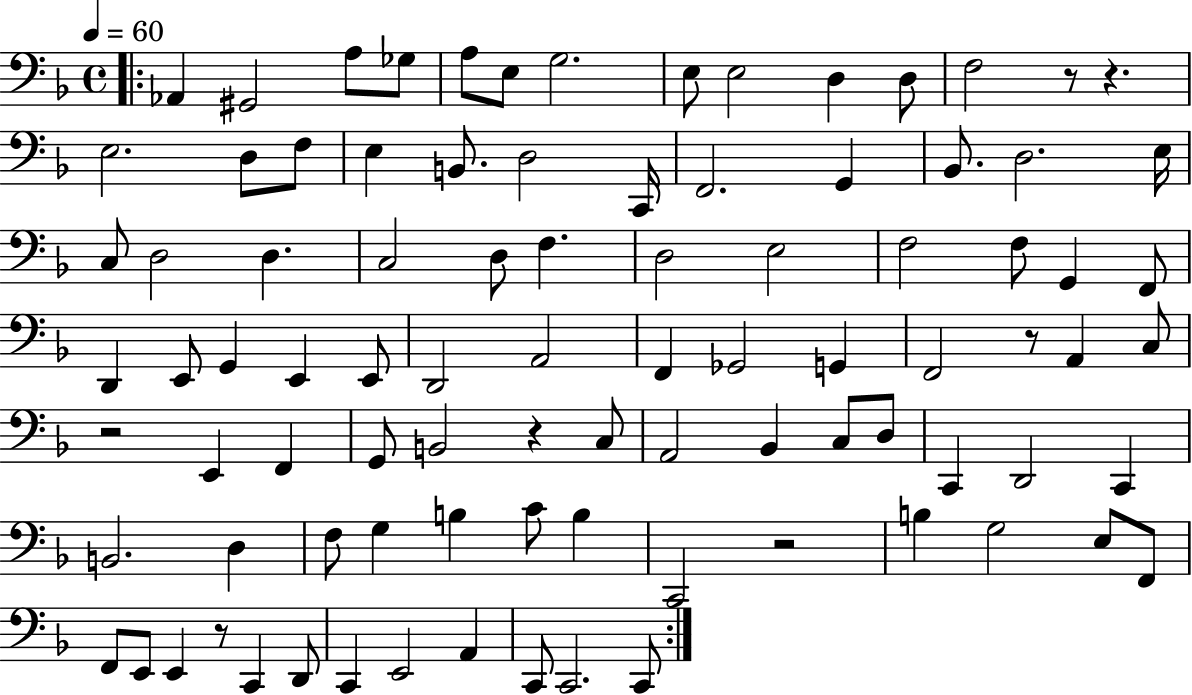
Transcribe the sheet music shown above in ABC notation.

X:1
T:
M:C
L:1/8
Q:1/4=60
K:F clef=bass
|: _A,,2 ^G,,4 =A, _G, | A, E, G,6 | E, E,4 D,2 D, | F,4 z z3 |
E,6 D, F, | E,2 =B,,3/2 D,4 C,,/2 | F,,6 G,,2 | B,,3/2 D,6 E,/2 |
C, D,4 D,3 | C,4 D, F,3 | D,4 E,4 | F,4 F, G,,2 F,, |
D,,2 E,, G,,2 E,,2 E,, | D,,4 A,,4 | F,,2 _G,,4 =G,,2 | F,,4 z A,,2 C, |
z4 E,,2 F,,2 | G,, =B,,4 z2 C, | A,,4 B,,2 C, D, | C,,2 D,,4 C,,2 |
=B,,6 D,2 | F, G,2 =B,2 C =B,2 | C,,4 z4 | =B,2 G,4 E, F,, |
F,, E,, E,,2 z C,,2 D,, | C,,2 E,,4 A,,2 | C,, C,,6 C,, :|